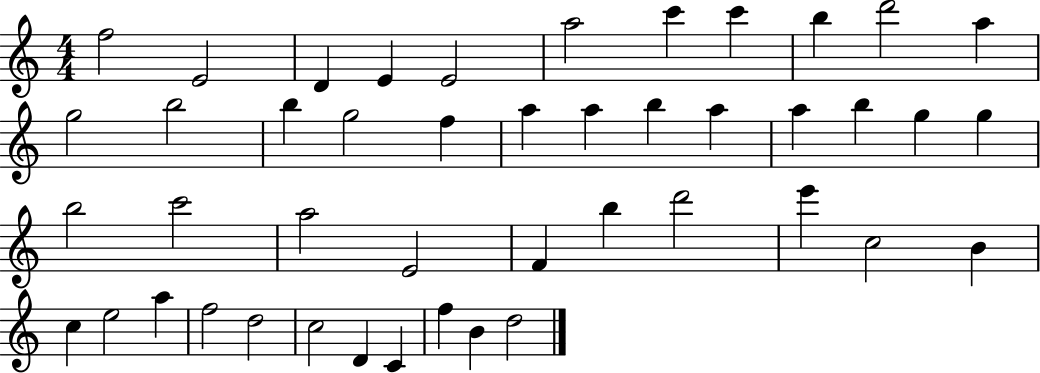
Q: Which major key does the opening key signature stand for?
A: C major